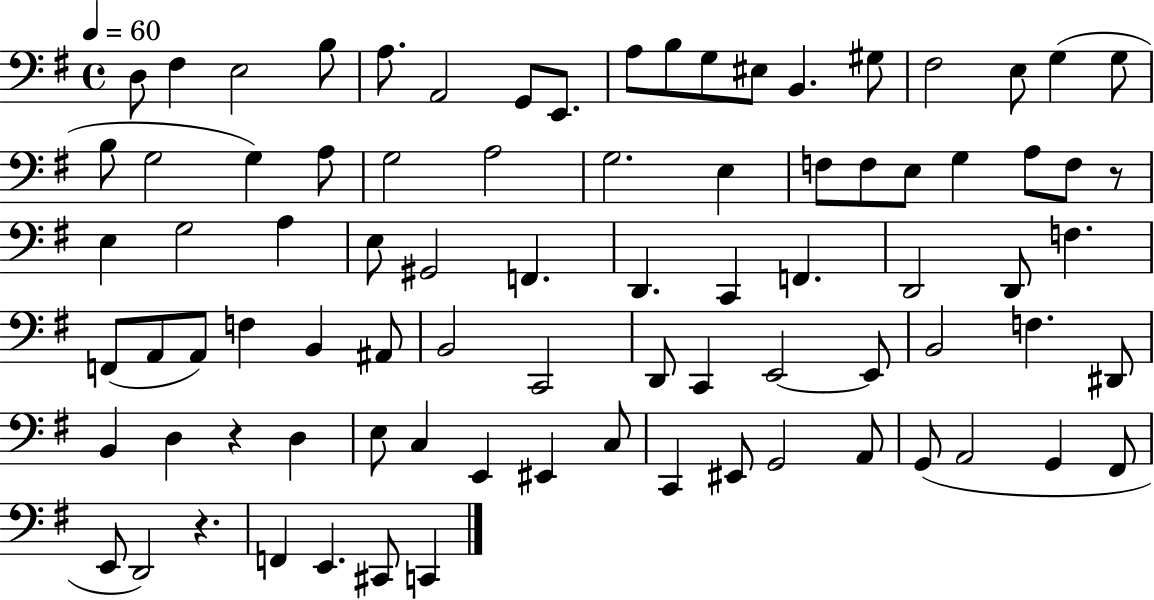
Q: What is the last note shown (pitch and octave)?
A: C2